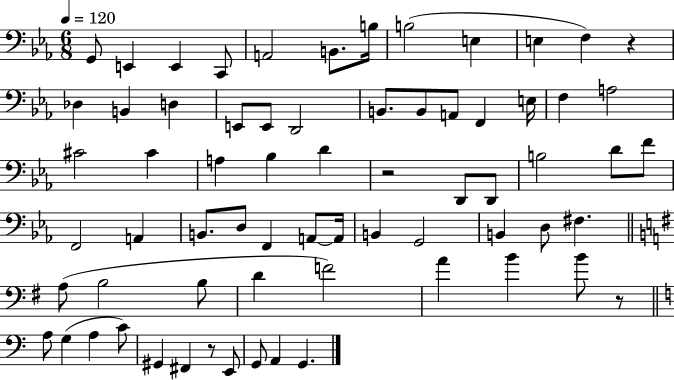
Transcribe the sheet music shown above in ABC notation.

X:1
T:
M:6/8
L:1/8
Q:1/4=120
K:Eb clef=bass
G,, =E,,2 =E,,2 C,, | =A,,4 =B,,3/2 =B,/2 | (=B,4 =E,2 | =E,2 F,2) z2 |
_D,2 =B,,2 =D,2 | =E,, =E,, D,,4 | =B,,3/2 =B,, =A,, F,,2 =E,/2 | F,2 =A,4 |
^C4 ^C2 | =A,2 B,2 D2 | z4 D,, D,, | =B,4 D F |
F,,4 =A,,2 | =B,,3/2 D, F,,2 =A,,- =A,,/2 | =B,,2 G,,4 | =B,,2 D, ^F,3 ||
K:G clef=bass
(A, B,4 B, | D2 =F4) | A2 B2 B z ||
K:C clef=bass
A, (G,2 A,2 C) | ^G,,2 ^F,,2 z E,, | G,, A,,2 G,,3 |]